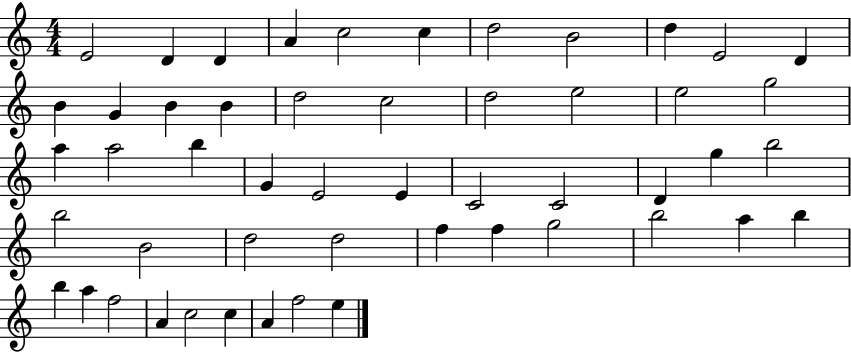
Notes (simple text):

E4/h D4/q D4/q A4/q C5/h C5/q D5/h B4/h D5/q E4/h D4/q B4/q G4/q B4/q B4/q D5/h C5/h D5/h E5/h E5/h G5/h A5/q A5/h B5/q G4/q E4/h E4/q C4/h C4/h D4/q G5/q B5/h B5/h B4/h D5/h D5/h F5/q F5/q G5/h B5/h A5/q B5/q B5/q A5/q F5/h A4/q C5/h C5/q A4/q F5/h E5/q